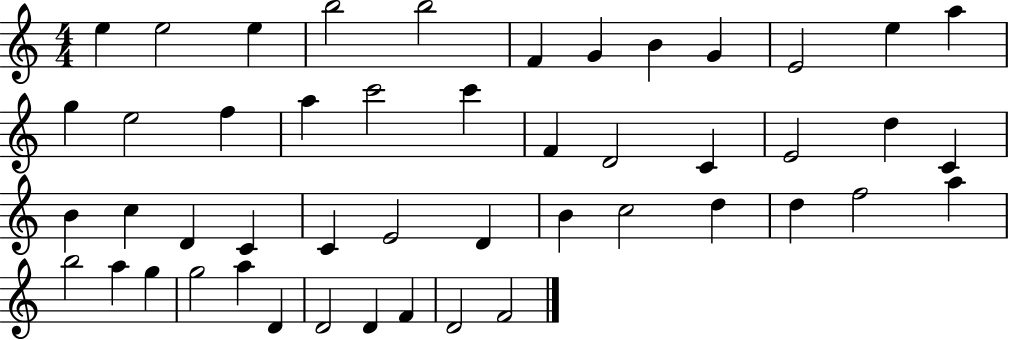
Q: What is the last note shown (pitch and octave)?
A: F4